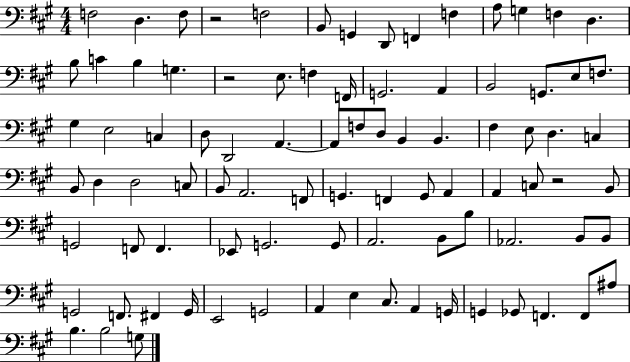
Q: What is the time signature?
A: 4/4